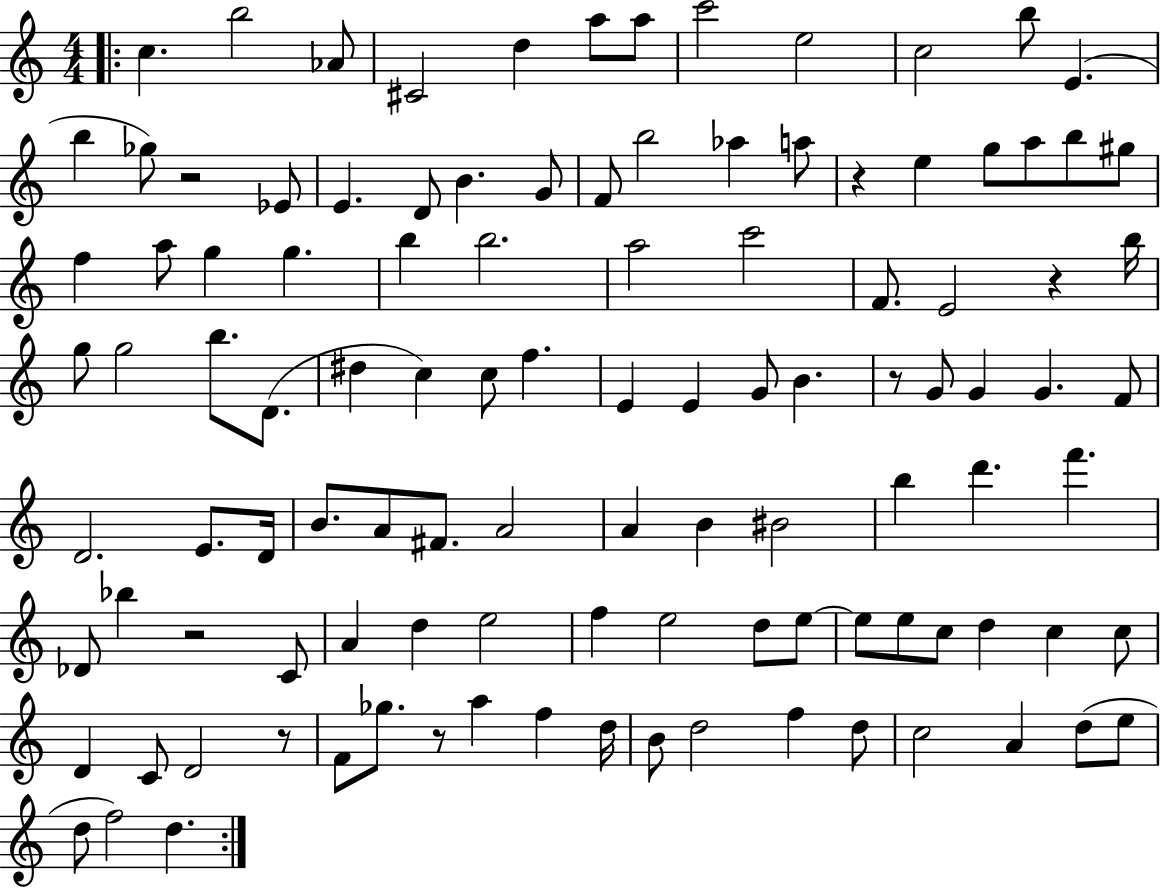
X:1
T:
M:4/4
L:1/8
K:C
|: c3 b4 _A | ^C4 d2 a a | c'4 e4 | c4 b (E3 |
b2 _g) z4 _E | E3 D B3 G | F b4 _a2 =a | z2 e2 g a b ^g |
f2 a g2 g3 | b2 b6 | a4 c'4 | F3/2 E4 z2 b/2 |
g g4 b3/2 (D3/2 | ^d2 c2) c f3 | E2 E2 G B3 | z G G2 G3 F |
D6 E3/2 D/2 | B3/2 A ^F3/2 A4 | A2 B2 ^B4 | b2 d'3 f'3 |
_D _b2 z4 C | A2 d2 e4 | f2 e4 d e- | e e c d2 c2 c |
D2 C D4 z | F _g3/2 z a2 f2 d/2 | B d4 f2 d | c4 A2 (d e |
d f4) d3 :|